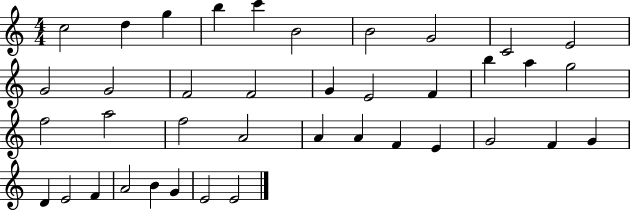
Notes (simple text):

C5/h D5/q G5/q B5/q C6/q B4/h B4/h G4/h C4/h E4/h G4/h G4/h F4/h F4/h G4/q E4/h F4/q B5/q A5/q G5/h F5/h A5/h F5/h A4/h A4/q A4/q F4/q E4/q G4/h F4/q G4/q D4/q E4/h F4/q A4/h B4/q G4/q E4/h E4/h